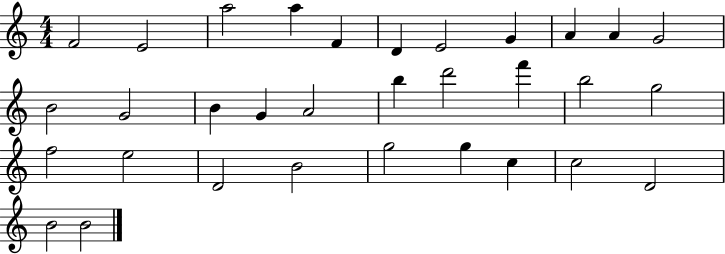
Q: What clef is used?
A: treble